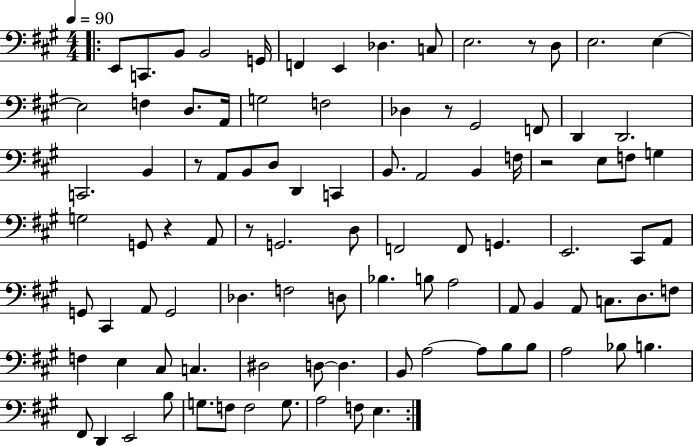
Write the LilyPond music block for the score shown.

{
  \clef bass
  \numericTimeSignature
  \time 4/4
  \key a \major
  \tempo 4 = 90
  \repeat volta 2 { \bar ".|:" e,8 c,8. b,8 b,2 g,16 | f,4 e,4 des4. c8 | e2. r8 d8 | e2. e4~ | \break e2 f4 d8. a,16 | g2 f2 | des4 r8 gis,2 f,8 | d,4 d,2. | \break c,2. b,4 | r8 a,8 b,8 d8 d,4 c,4 | b,8. a,2 b,4 f16 | r2 e8 f8 g4 | \break g2 g,8 r4 a,8 | r8 g,2. d8 | f,2 f,8 g,4. | e,2. cis,8 a,8 | \break g,8 cis,4 a,8 g,2 | des4. f2 d8 | bes4. b8 a2 | a,8 b,4 a,8 c8. d8. f8 | \break f4 e4 cis8 c4. | dis2 d8~ d4. | b,8 a2~ a8 b8 b8 | a2 bes8 b4. | \break fis,8 d,4 e,2 b8 | g8. f8 f2 g8. | a2 f8 e4. | }
}